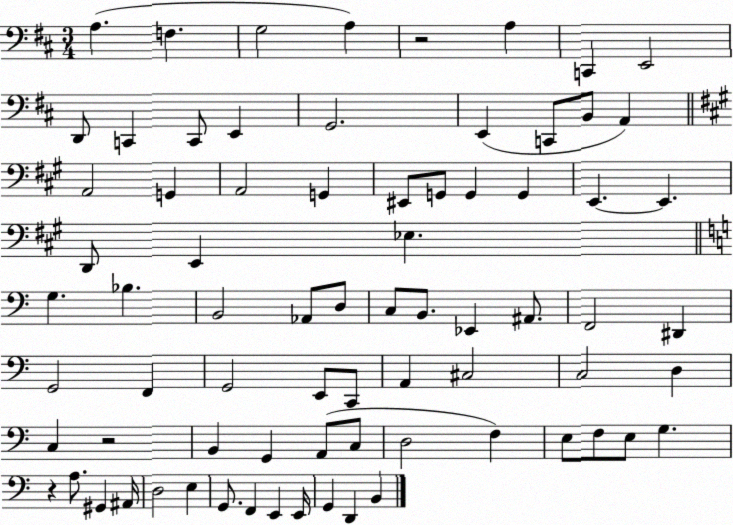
X:1
T:
M:3/4
L:1/8
K:D clef=bass
(A,3 =F,3 | G,4 A,2) | z4 A,2 | =C,,2 E,,4 |
D,, =C,,2 =C,, E,,2 | G,,6 | (E,,2 =C,, B,, A,,2) ||
K:A clef=bass
A,,4 =G,,2 | A,,4 =G,,2 | ^E,, =G,, =G,,2 =G,,2 | E,,3- E,,3 |
D,, E,,2 _E,3 ||
K:C clef=bass
G,3 _B,3 | B,,4 _A,, D, | C, B,,3/2 _E,,2 ^A,,3/2 | F,,4 ^D,,2 |
G,,4 F,,2 | G,,4 E,, C,, | A,,2 ^C,4 | C,4 D,2 |
C,2 z4 | B,,2 G,,2 (A,, C, | D,4 F,2) | E, F, E, G,3 |
z2 A,3/2 ^G,,2 ^A,,/2 | D,4 E,2 | G,,3/2 F,,2 E,,2 E,,/2 | G,,2 D,,2 B,,2 |]